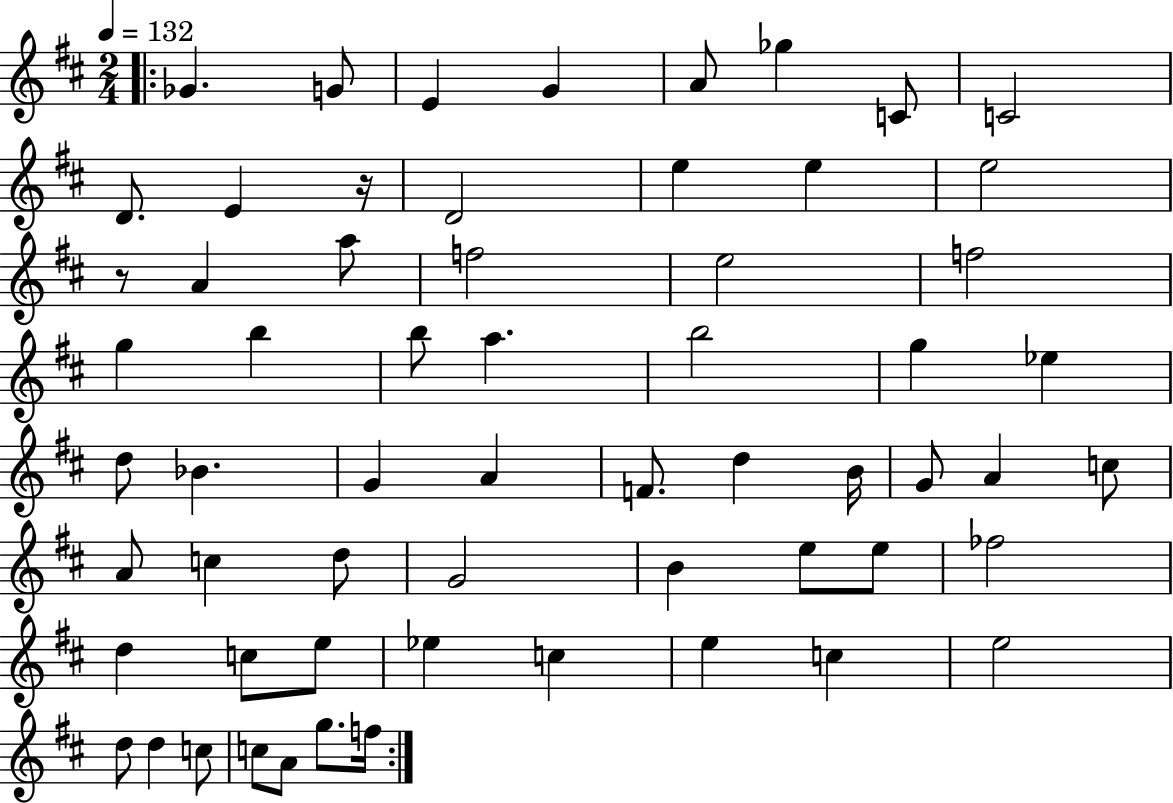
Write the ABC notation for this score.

X:1
T:
M:2/4
L:1/8
Q:1/4=132
K:D
|: _G3 =G | E2 G2 | A _g2 =C | =C4 |
D3/2 E2 z/2 | D4 | e2 e2 | e4 |
z A2 a | =f4 | e4 | =f4 |
g2 b2 | b a3 | b4 | g2 _e2 |
d _B3 | G2 A2 | =F3/2 d2 B/2 | G A2 =c |
A =c2 d | G4 | B2 e e | _f4 |
d2 =c e | _e2 =c2 | e2 =c2 | e4 |
d d2 =c | =c A g3/2 =f/2 :|